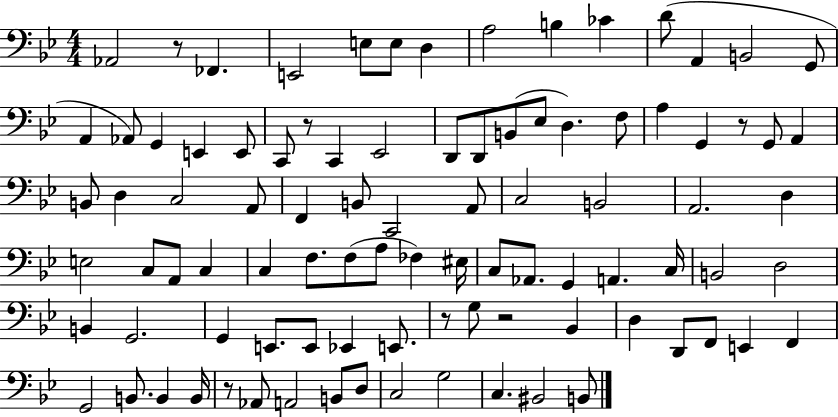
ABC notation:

X:1
T:
M:4/4
L:1/8
K:Bb clef=bass
_A,,4 z _F,,3 | =E,,4 =E, =E, D,2 | A,4 =B,2 _C2 | (D A,,2 =B,,4 G,, |
A,,2 _A,,) G,,2 =E,,2 =E,, | C,, z C,,2 E,,4 | D,, D,, (=B,, E, D,3) F, | A,2 G,,2 z G,, A,,2 |
=B,, D,2 C,4 A,, | F,,2 =B,, C,,4 A,, | C,4 =B,,4 | A,,6 D,2 |
=E,4 C, A,, C,2 | C,2 F,3/2 (F, A, _F,2) ^E,/2 | C, _A,,3/2 G,,2 =A,,3 C,/2 | =B,,4 D,4 |
=B,,2 G,,6 | G,,2 =E,,3/2 =E,, _E,,2 =E,,3/2 | z G, z4 B,,2 | D,2 D,, F,, =E,,2 F,,2 |
G,,4 =B,,3/2 =B,,2 =B,,/2 | z _A,, =A,,4 =B,, D, | C,4 G,4 | C,3 ^B,,4 =B,, |]